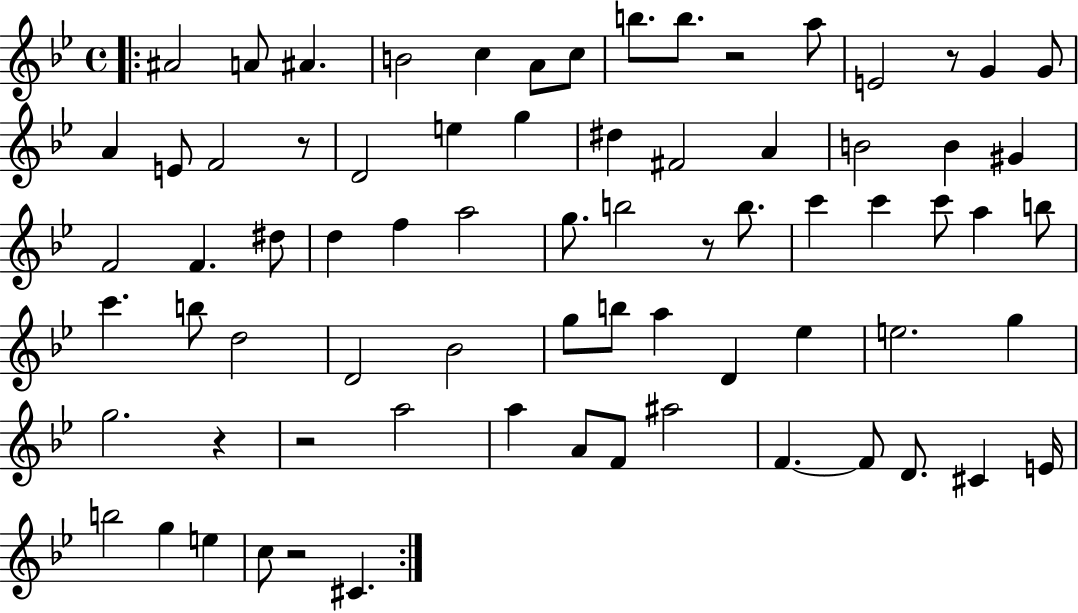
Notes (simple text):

A#4/h A4/e A#4/q. B4/h C5/q A4/e C5/e B5/e. B5/e. R/h A5/e E4/h R/e G4/q G4/e A4/q E4/e F4/h R/e D4/h E5/q G5/q D#5/q F#4/h A4/q B4/h B4/q G#4/q F4/h F4/q. D#5/e D5/q F5/q A5/h G5/e. B5/h R/e B5/e. C6/q C6/q C6/e A5/q B5/e C6/q. B5/e D5/h D4/h Bb4/h G5/e B5/e A5/q D4/q Eb5/q E5/h. G5/q G5/h. R/q R/h A5/h A5/q A4/e F4/e A#5/h F4/q. F4/e D4/e. C#4/q E4/s B5/h G5/q E5/q C5/e R/h C#4/q.